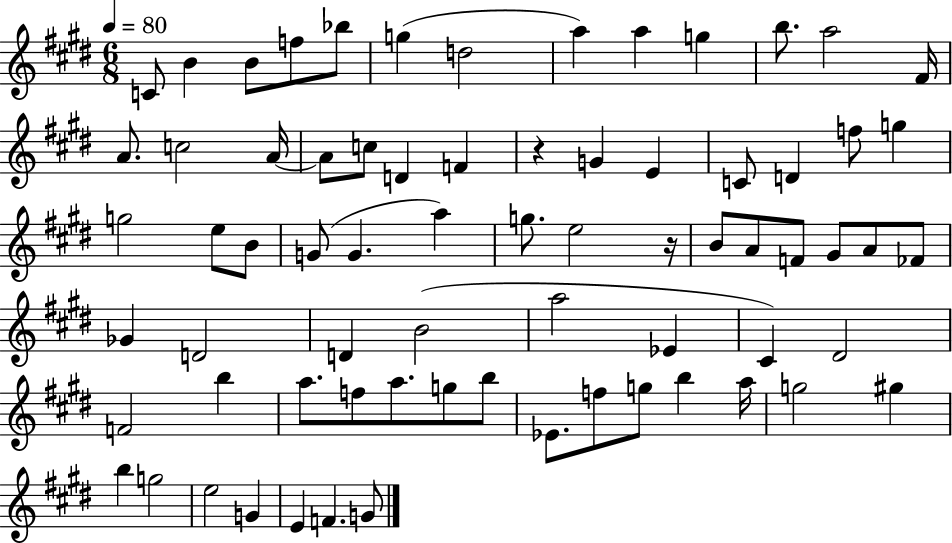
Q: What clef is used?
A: treble